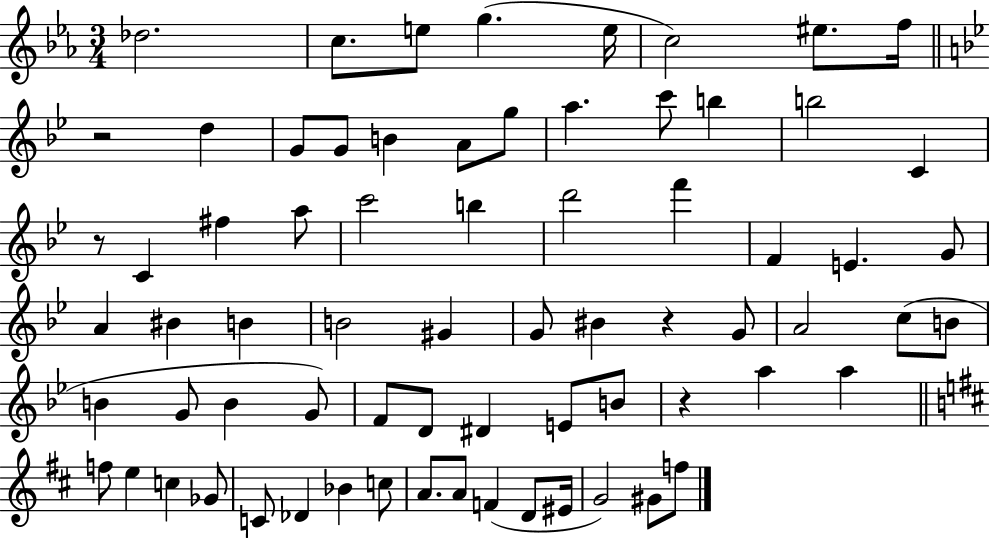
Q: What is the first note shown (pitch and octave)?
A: Db5